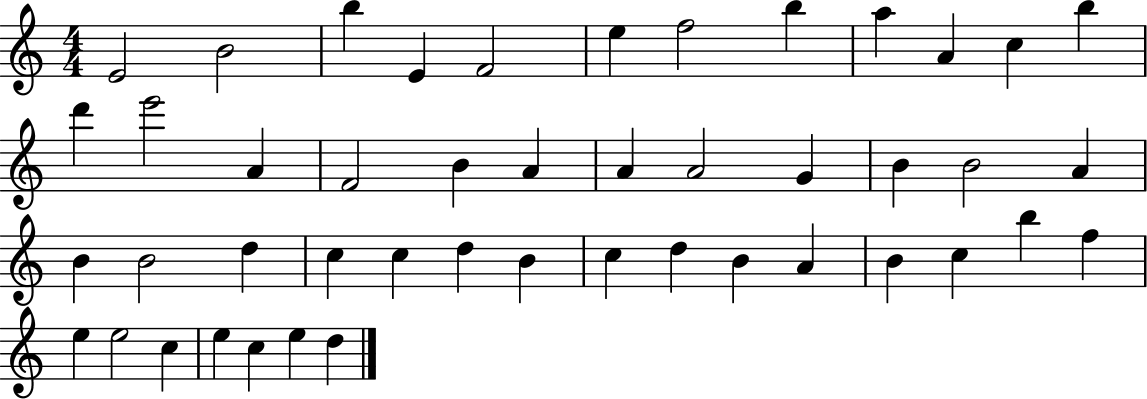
{
  \clef treble
  \numericTimeSignature
  \time 4/4
  \key c \major
  e'2 b'2 | b''4 e'4 f'2 | e''4 f''2 b''4 | a''4 a'4 c''4 b''4 | \break d'''4 e'''2 a'4 | f'2 b'4 a'4 | a'4 a'2 g'4 | b'4 b'2 a'4 | \break b'4 b'2 d''4 | c''4 c''4 d''4 b'4 | c''4 d''4 b'4 a'4 | b'4 c''4 b''4 f''4 | \break e''4 e''2 c''4 | e''4 c''4 e''4 d''4 | \bar "|."
}